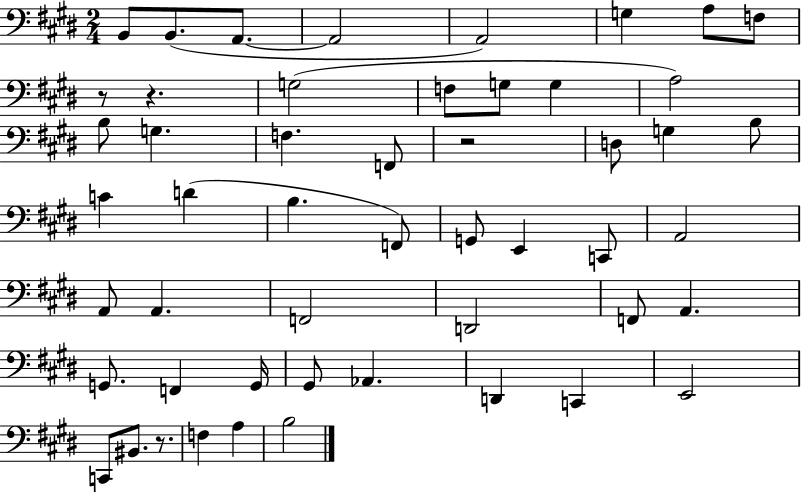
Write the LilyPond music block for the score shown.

{
  \clef bass
  \numericTimeSignature
  \time 2/4
  \key e \major
  b,8 b,8.( a,8.~ | a,2 | a,2) | g4 a8 f8 | \break r8 r4. | g2( | f8 g8 g4 | a2) | \break b8 g4. | f4. f,8 | r2 | d8 g4 b8 | \break c'4 d'4( | b4. f,8) | g,8 e,4 c,8 | a,2 | \break a,8 a,4. | f,2 | d,2 | f,8 a,4. | \break g,8. f,4 g,16 | gis,8 aes,4. | d,4 c,4 | e,2 | \break c,8 bis,8. r8. | f4 a4 | b2 | \bar "|."
}